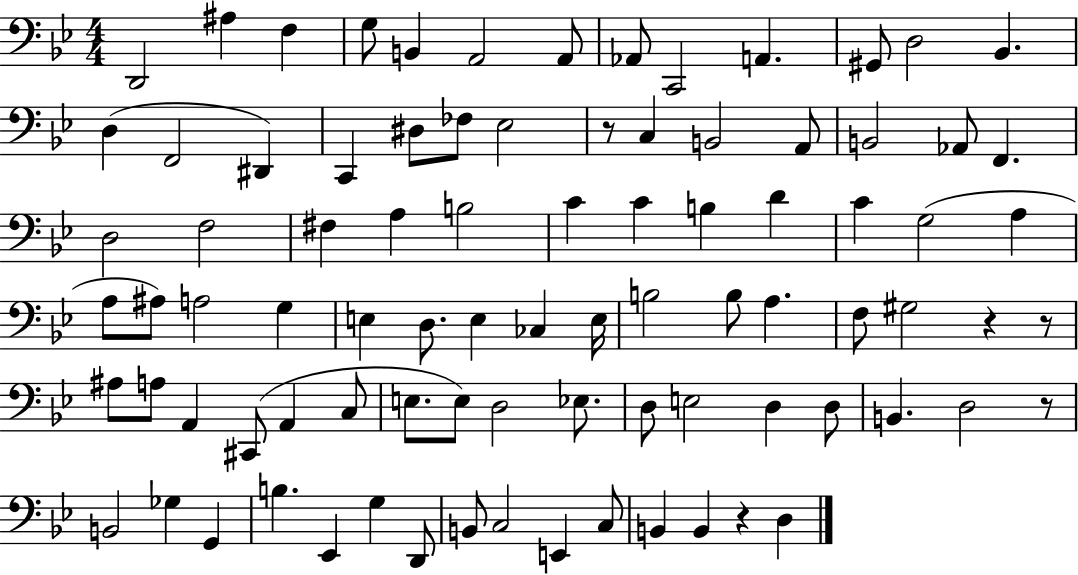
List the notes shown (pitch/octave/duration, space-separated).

D2/h A#3/q F3/q G3/e B2/q A2/h A2/e Ab2/e C2/h A2/q. G#2/e D3/h Bb2/q. D3/q F2/h D#2/q C2/q D#3/e Fb3/e Eb3/h R/e C3/q B2/h A2/e B2/h Ab2/e F2/q. D3/h F3/h F#3/q A3/q B3/h C4/q C4/q B3/q D4/q C4/q G3/h A3/q A3/e A#3/e A3/h G3/q E3/q D3/e. E3/q Cb3/q E3/s B3/h B3/e A3/q. F3/e G#3/h R/q R/e A#3/e A3/e A2/q C#2/e A2/q C3/e E3/e. E3/e D3/h Eb3/e. D3/e E3/h D3/q D3/e B2/q. D3/h R/e B2/h Gb3/q G2/q B3/q. Eb2/q G3/q D2/e B2/e C3/h E2/q C3/e B2/q B2/q R/q D3/q